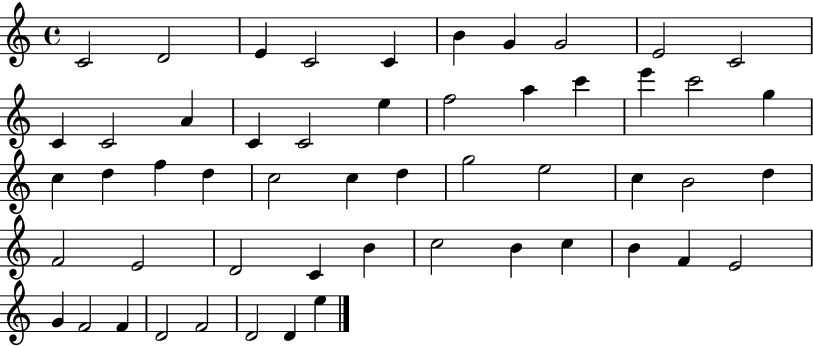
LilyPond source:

{
  \clef treble
  \time 4/4
  \defaultTimeSignature
  \key c \major
  c'2 d'2 | e'4 c'2 c'4 | b'4 g'4 g'2 | e'2 c'2 | \break c'4 c'2 a'4 | c'4 c'2 e''4 | f''2 a''4 c'''4 | e'''4 c'''2 g''4 | \break c''4 d''4 f''4 d''4 | c''2 c''4 d''4 | g''2 e''2 | c''4 b'2 d''4 | \break f'2 e'2 | d'2 c'4 b'4 | c''2 b'4 c''4 | b'4 f'4 e'2 | \break g'4 f'2 f'4 | d'2 f'2 | d'2 d'4 e''4 | \bar "|."
}